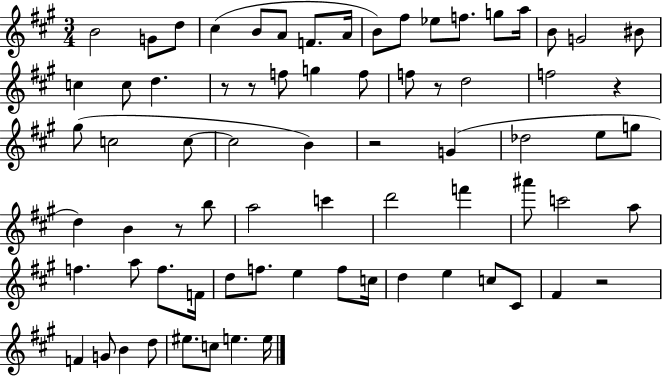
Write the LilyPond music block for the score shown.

{
  \clef treble
  \numericTimeSignature
  \time 3/4
  \key a \major
  b'2 g'8 d''8 | cis''4( b'8 a'8 f'8. a'16 | b'8) fis''8 ees''8 f''8. g''8 a''16 | b'8 g'2 bis'8 | \break c''4 c''8 d''4. | r8 r8 f''8 g''4 f''8 | f''8 r8 d''2 | f''2 r4 | \break gis''8( c''2 c''8~ | c''2 b'4) | r2 g'4( | des''2 e''8 g''8 | \break d''4) b'4 r8 b''8 | a''2 c'''4 | d'''2 f'''4 | ais'''8 c'''2 a''8 | \break f''4. a''8 f''8. f'16 | d''8 f''8. e''4 f''8 c''16 | d''4 e''4 c''8 cis'8 | fis'4 r2 | \break f'4 g'8 b'4 d''8 | eis''8. c''8 e''4. e''16 | \bar "|."
}